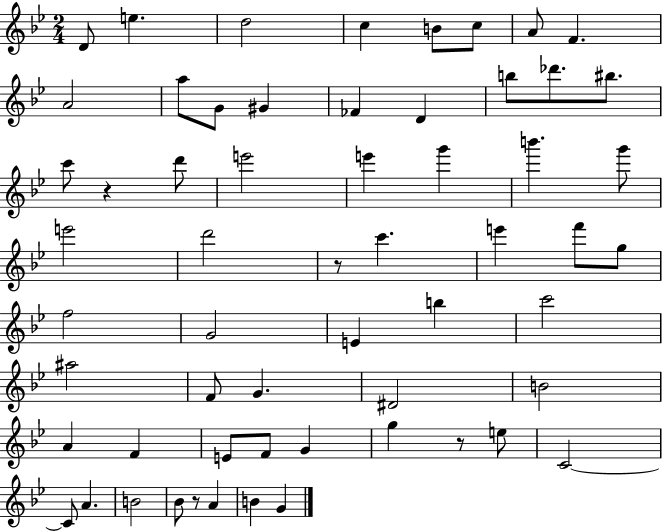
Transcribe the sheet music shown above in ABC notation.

X:1
T:
M:2/4
L:1/8
K:Bb
D =e3 | d4 | c2 =B c | A F3 |
A4 | a G ^G2 | _F2 D2 | =b _d'3/2 ^b3/2 |
c' z2 d' | =e'4 | =e'2 g'2 | =b'3 g' |
=e'4 | d'4 | z c'3 | =e'2 f' g |
f4 | G4 | =E2 =b2 | c'4 |
^a4 | F G3 | ^D4 | =B4 |
A2 F2 | =E F G2 | g2 z =e | C4- |
C A3 | =B4 | B z A2 | =B2 G2 |]